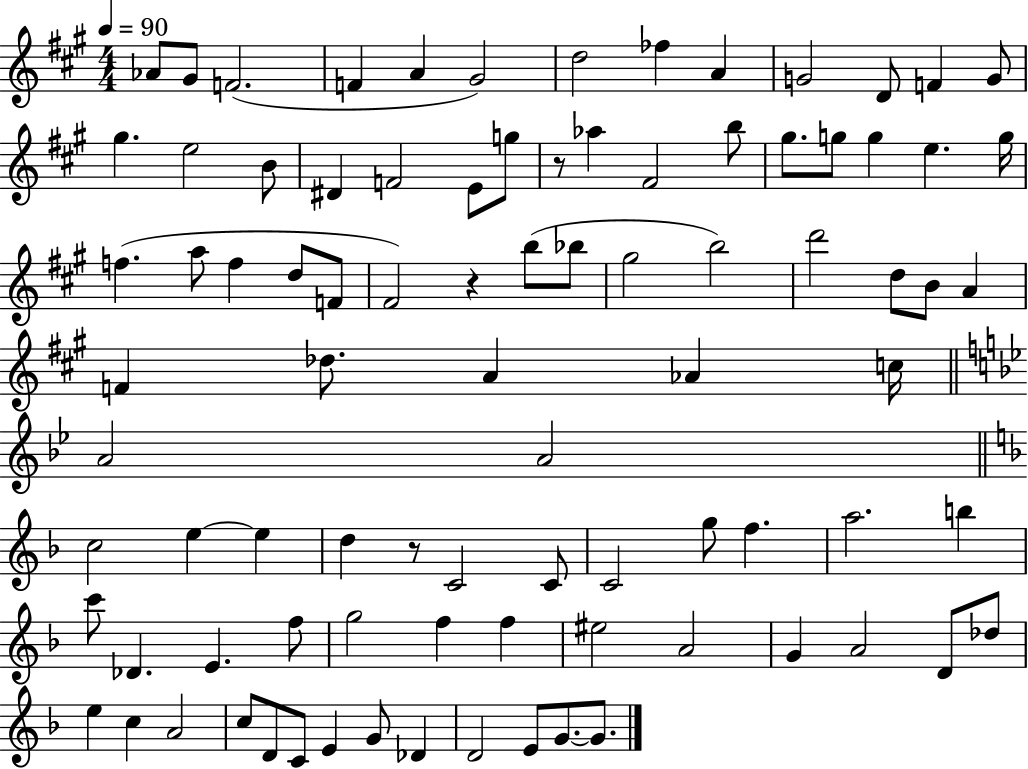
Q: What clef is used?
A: treble